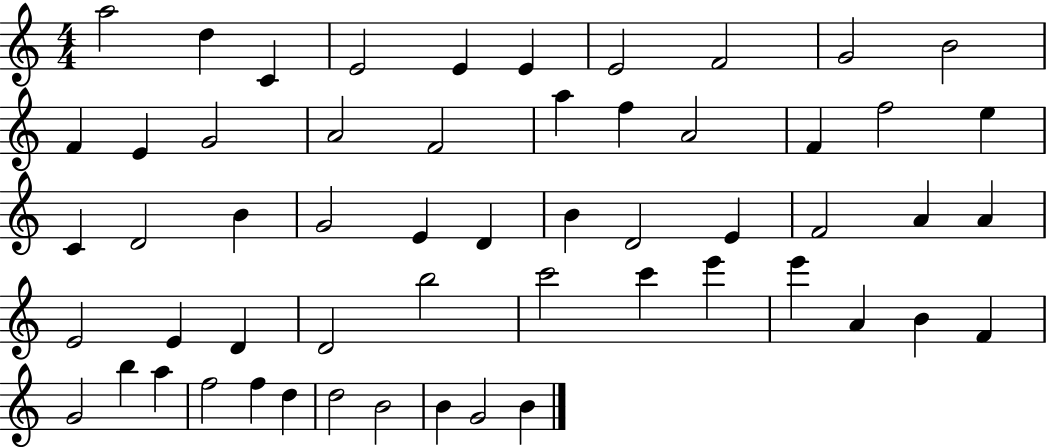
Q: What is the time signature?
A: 4/4